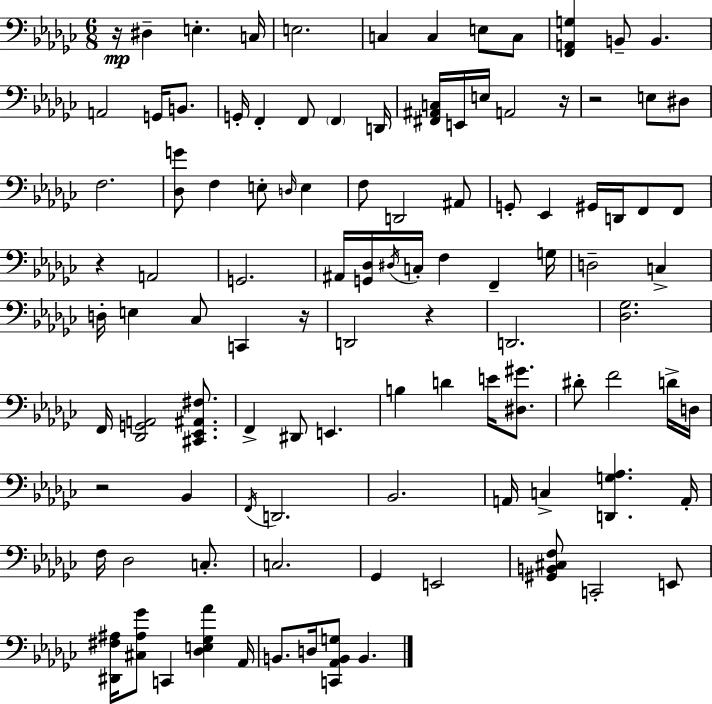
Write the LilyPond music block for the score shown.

{
  \clef bass
  \numericTimeSignature
  \time 6/8
  \key ees \minor
  r16\mp dis4-- e4.-. c16 | e2. | c4 c4 e8 c8 | <f, a, g>4 b,8-- b,4. | \break a,2 g,16 b,8. | g,16-. f,4-. f,8 \parenthesize f,4 d,16 | <fis, ais, c>16 e,16 e16 a,2 r16 | r2 e8 dis8 | \break f2. | <des g'>8 f4 e8-. \grace { d16 } e4 | f8 d,2 ais,8 | g,8-. ees,4 gis,16 d,16 f,8 f,8 | \break r4 a,2 | g,2. | ais,16 <g, des>16 \acciaccatura { dis16 } c16-. f4 f,4-- g16 | d2-- c4-> | \break d16-. e4 ces8 c,4 r16 | d,2 r4 | d,2. | <des ges>2. | \break f,16 <des, g, a,>2 <cis, ees, ais, fis>8. | f,4-> dis,8 e,4. | b4 d'4 e'16 <dis gis'>8. | dis'8-. f'2 d'16-> d16 | \break r2 bes,4 | \acciaccatura { f,16 } d,2. | bes,2. | a,16 c4-> <d, g aes>4. a,16-. | \break f16 des2 c8.-. | c2. | ges,4 e,2 | <gis, b, cis f>8 c,2-. e,8 | \break <dis, fis ais>16 <cis ais ges'>8 c,4 <des e ges aes'>4 aes,16 | b,8. d16 <c, aes, b, g>8 b,4. | \bar "|."
}